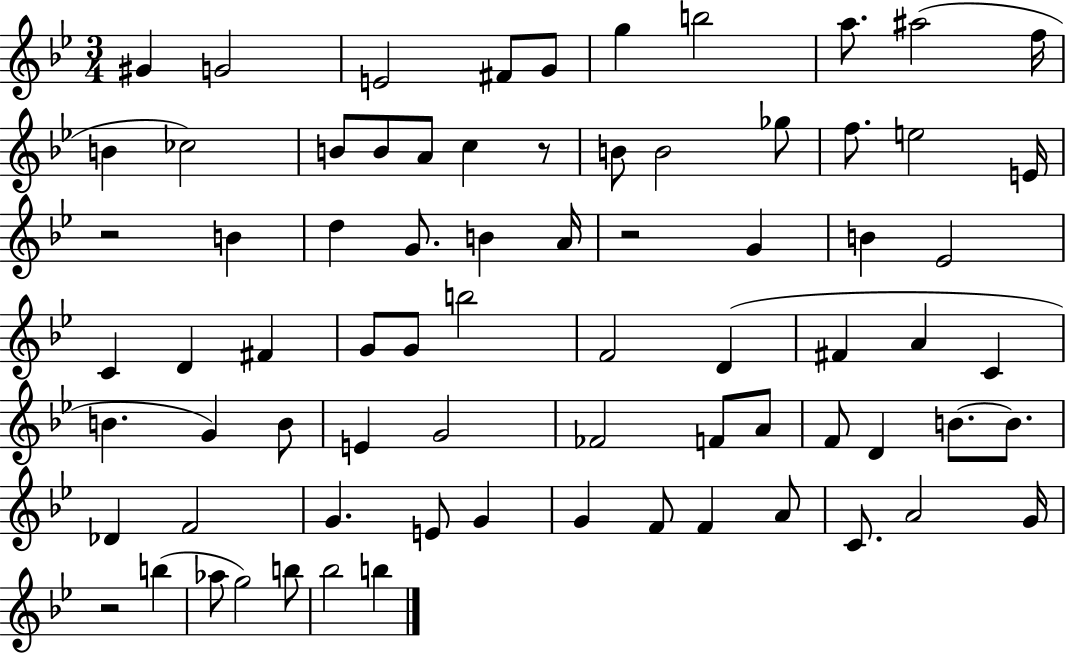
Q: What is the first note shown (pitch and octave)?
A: G#4